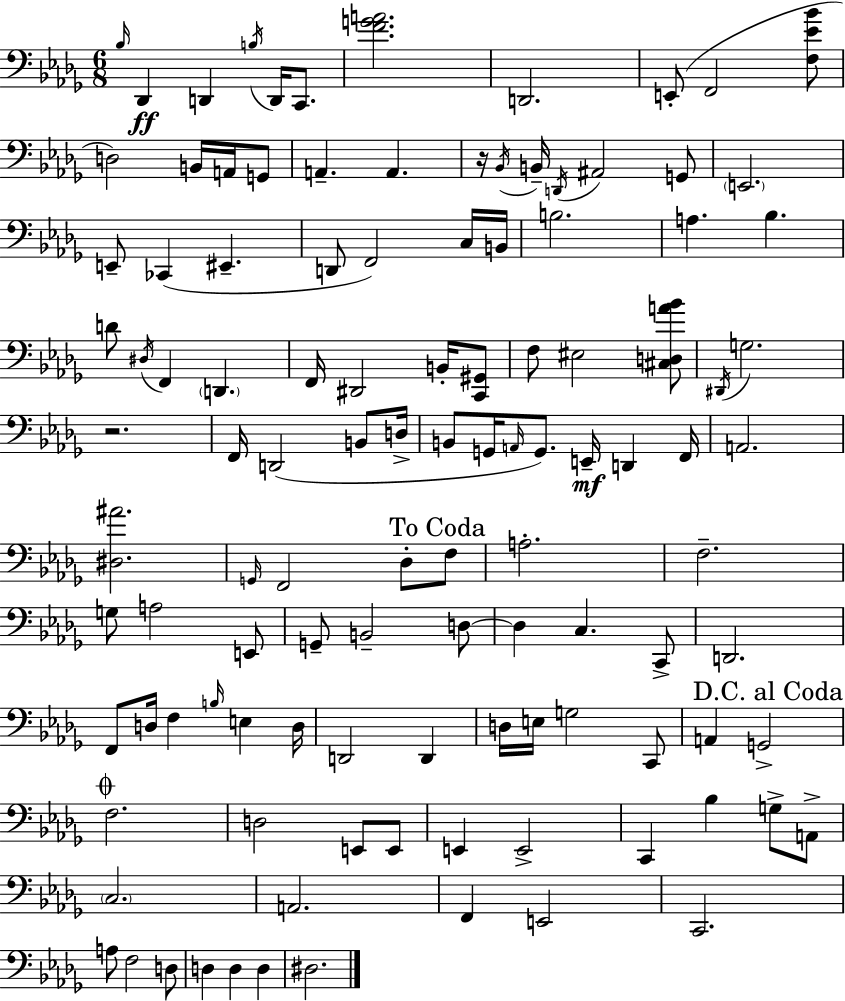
X:1
T:
M:6/8
L:1/8
K:Bbm clef=bass
{B,/2} !ff!D,,2 =D,,2 {/=B,/2} =D,,/2 C,,3/2 | [F=G=A]6 | =D,,6 | (.=E,, F,,4 [F,_EB] |
=D,4) =B,,/2 =A,,/2 =G,, | !tenuto!=A,,3 =A,,3 | z/2 {/B,,/2} !tenuto!=B,,/2 {/=D,,/2} ^A,,4 =G,, | =E,,6 |
!tenuto!=E,, (_C,,2 !tenuto!^E,,3 | =D,, F,,4) C,/2 =B,,/2 | =B,6 | =A,3 B,3 |
=D {/^D,/2} F,,2 =D,,3 | F,,/2 ^D,,4 .=B,,/2 [C,,^G,,] | F, ^E,4 [^C,=D,=AB] | {/^D,,/2} =G,6 |
z6 | F,,/2 (=D,,4 =B,, !accent!=D,/2 | =B,, =G,,/2 {=A,,/2} =G,,3/2) !mf!!tenuto!=E,,/2 =D,,2 F,,/2 | =A,,6 |
[^D,^A]6 | {=G,,/2} F,,4 .D, F, "^To Coda"| .=A,6 | !tenuto!F,6 |
=G, =A,4 =E,, | !tenuto!=G,, !tenuto!=B,,4 =D,- | =D,2 C,3 !accent!C,, | =D,,6 |
F,, =D,/2 F,2 {=B,/2} =E,2 =D,/2 | =D,,4 =D,,2 | =D,/2 =E,/2 =G,4 C,, | =A,,2 !accent!=G,,4 "^D.C. al Coda"|
!coda!F,6 | =D,4 =E,, =E,, | =E,,2 !accent!=E,,4 | C,,2 B,2 !accent!=G, !accent!=A,, |
C,6 | =A,,6 | F,,2 =E,,4 | C,,6 |
=A, F,4 =D, | =D,2 =D,2 =D,2 | ^D,6 |]